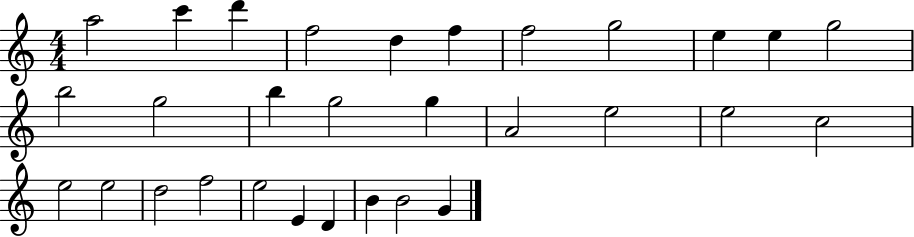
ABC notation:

X:1
T:
M:4/4
L:1/8
K:C
a4 c'2 d'2 | f4 d2 f2 | f4 g4 | e2 e2 g4 |
b4 g4 | b2 g4 g2 | A4 e4 | e4 c4 |
e4 e4 | d4 f4 | e4 E2 D2 | B2 B4 G2 |]